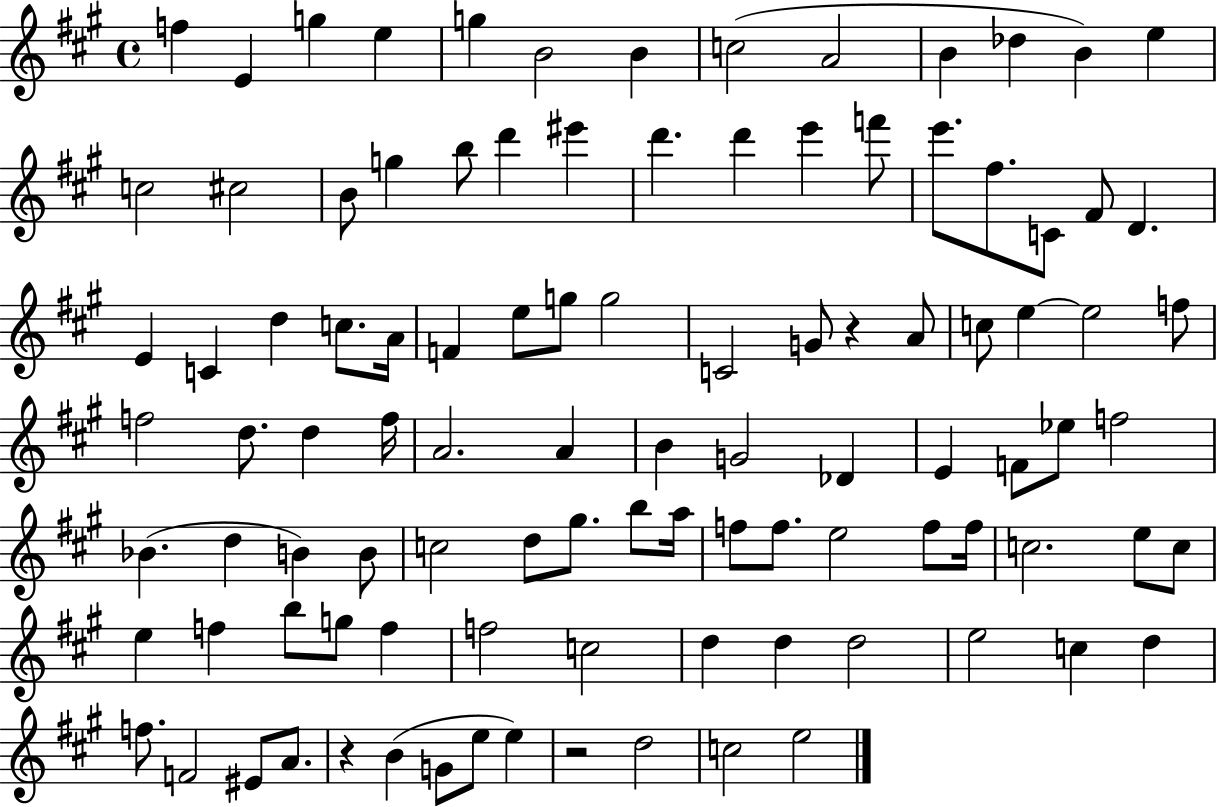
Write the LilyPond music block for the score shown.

{
  \clef treble
  \time 4/4
  \defaultTimeSignature
  \key a \major
  f''4 e'4 g''4 e''4 | g''4 b'2 b'4 | c''2( a'2 | b'4 des''4 b'4) e''4 | \break c''2 cis''2 | b'8 g''4 b''8 d'''4 eis'''4 | d'''4. d'''4 e'''4 f'''8 | e'''8. fis''8. c'8 fis'8 d'4. | \break e'4 c'4 d''4 c''8. a'16 | f'4 e''8 g''8 g''2 | c'2 g'8 r4 a'8 | c''8 e''4~ e''2 f''8 | \break f''2 d''8. d''4 f''16 | a'2. a'4 | b'4 g'2 des'4 | e'4 f'8 ees''8 f''2 | \break bes'4.( d''4 b'4) b'8 | c''2 d''8 gis''8. b''8 a''16 | f''8 f''8. e''2 f''8 f''16 | c''2. e''8 c''8 | \break e''4 f''4 b''8 g''8 f''4 | f''2 c''2 | d''4 d''4 d''2 | e''2 c''4 d''4 | \break f''8. f'2 eis'8 a'8. | r4 b'4( g'8 e''8 e''4) | r2 d''2 | c''2 e''2 | \break \bar "|."
}